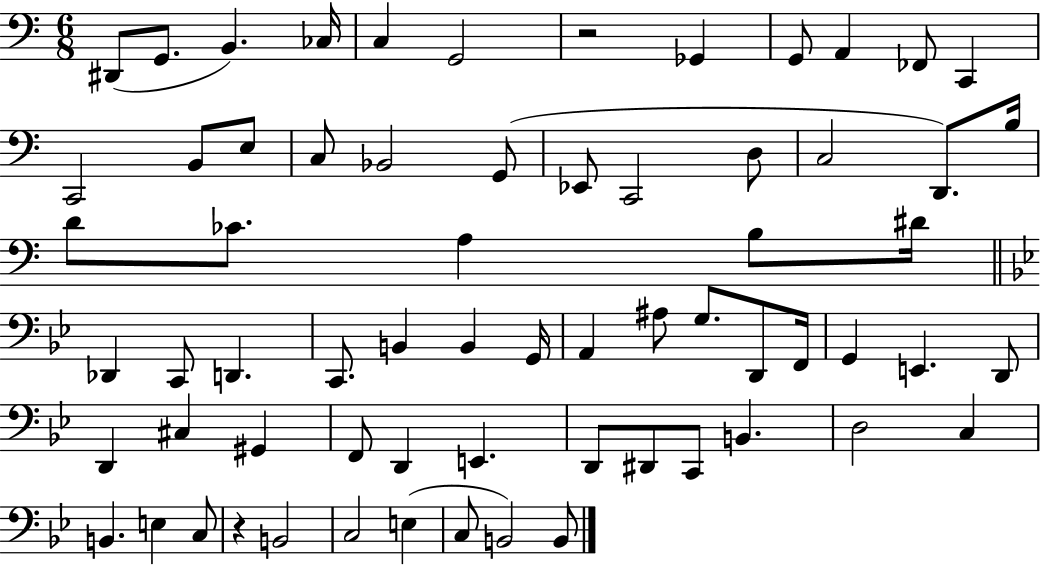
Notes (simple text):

D#2/e G2/e. B2/q. Cb3/s C3/q G2/h R/h Gb2/q G2/e A2/q Fb2/e C2/q C2/h B2/e E3/e C3/e Bb2/h G2/e Eb2/e C2/h D3/e C3/h D2/e. B3/s D4/e Cb4/e. A3/q B3/e D#4/s Db2/q C2/e D2/q. C2/e. B2/q B2/q G2/s A2/q A#3/e G3/e. D2/e F2/s G2/q E2/q. D2/e D2/q C#3/q G#2/q F2/e D2/q E2/q. D2/e D#2/e C2/e B2/q. D3/h C3/q B2/q. E3/q C3/e R/q B2/h C3/h E3/q C3/e B2/h B2/e